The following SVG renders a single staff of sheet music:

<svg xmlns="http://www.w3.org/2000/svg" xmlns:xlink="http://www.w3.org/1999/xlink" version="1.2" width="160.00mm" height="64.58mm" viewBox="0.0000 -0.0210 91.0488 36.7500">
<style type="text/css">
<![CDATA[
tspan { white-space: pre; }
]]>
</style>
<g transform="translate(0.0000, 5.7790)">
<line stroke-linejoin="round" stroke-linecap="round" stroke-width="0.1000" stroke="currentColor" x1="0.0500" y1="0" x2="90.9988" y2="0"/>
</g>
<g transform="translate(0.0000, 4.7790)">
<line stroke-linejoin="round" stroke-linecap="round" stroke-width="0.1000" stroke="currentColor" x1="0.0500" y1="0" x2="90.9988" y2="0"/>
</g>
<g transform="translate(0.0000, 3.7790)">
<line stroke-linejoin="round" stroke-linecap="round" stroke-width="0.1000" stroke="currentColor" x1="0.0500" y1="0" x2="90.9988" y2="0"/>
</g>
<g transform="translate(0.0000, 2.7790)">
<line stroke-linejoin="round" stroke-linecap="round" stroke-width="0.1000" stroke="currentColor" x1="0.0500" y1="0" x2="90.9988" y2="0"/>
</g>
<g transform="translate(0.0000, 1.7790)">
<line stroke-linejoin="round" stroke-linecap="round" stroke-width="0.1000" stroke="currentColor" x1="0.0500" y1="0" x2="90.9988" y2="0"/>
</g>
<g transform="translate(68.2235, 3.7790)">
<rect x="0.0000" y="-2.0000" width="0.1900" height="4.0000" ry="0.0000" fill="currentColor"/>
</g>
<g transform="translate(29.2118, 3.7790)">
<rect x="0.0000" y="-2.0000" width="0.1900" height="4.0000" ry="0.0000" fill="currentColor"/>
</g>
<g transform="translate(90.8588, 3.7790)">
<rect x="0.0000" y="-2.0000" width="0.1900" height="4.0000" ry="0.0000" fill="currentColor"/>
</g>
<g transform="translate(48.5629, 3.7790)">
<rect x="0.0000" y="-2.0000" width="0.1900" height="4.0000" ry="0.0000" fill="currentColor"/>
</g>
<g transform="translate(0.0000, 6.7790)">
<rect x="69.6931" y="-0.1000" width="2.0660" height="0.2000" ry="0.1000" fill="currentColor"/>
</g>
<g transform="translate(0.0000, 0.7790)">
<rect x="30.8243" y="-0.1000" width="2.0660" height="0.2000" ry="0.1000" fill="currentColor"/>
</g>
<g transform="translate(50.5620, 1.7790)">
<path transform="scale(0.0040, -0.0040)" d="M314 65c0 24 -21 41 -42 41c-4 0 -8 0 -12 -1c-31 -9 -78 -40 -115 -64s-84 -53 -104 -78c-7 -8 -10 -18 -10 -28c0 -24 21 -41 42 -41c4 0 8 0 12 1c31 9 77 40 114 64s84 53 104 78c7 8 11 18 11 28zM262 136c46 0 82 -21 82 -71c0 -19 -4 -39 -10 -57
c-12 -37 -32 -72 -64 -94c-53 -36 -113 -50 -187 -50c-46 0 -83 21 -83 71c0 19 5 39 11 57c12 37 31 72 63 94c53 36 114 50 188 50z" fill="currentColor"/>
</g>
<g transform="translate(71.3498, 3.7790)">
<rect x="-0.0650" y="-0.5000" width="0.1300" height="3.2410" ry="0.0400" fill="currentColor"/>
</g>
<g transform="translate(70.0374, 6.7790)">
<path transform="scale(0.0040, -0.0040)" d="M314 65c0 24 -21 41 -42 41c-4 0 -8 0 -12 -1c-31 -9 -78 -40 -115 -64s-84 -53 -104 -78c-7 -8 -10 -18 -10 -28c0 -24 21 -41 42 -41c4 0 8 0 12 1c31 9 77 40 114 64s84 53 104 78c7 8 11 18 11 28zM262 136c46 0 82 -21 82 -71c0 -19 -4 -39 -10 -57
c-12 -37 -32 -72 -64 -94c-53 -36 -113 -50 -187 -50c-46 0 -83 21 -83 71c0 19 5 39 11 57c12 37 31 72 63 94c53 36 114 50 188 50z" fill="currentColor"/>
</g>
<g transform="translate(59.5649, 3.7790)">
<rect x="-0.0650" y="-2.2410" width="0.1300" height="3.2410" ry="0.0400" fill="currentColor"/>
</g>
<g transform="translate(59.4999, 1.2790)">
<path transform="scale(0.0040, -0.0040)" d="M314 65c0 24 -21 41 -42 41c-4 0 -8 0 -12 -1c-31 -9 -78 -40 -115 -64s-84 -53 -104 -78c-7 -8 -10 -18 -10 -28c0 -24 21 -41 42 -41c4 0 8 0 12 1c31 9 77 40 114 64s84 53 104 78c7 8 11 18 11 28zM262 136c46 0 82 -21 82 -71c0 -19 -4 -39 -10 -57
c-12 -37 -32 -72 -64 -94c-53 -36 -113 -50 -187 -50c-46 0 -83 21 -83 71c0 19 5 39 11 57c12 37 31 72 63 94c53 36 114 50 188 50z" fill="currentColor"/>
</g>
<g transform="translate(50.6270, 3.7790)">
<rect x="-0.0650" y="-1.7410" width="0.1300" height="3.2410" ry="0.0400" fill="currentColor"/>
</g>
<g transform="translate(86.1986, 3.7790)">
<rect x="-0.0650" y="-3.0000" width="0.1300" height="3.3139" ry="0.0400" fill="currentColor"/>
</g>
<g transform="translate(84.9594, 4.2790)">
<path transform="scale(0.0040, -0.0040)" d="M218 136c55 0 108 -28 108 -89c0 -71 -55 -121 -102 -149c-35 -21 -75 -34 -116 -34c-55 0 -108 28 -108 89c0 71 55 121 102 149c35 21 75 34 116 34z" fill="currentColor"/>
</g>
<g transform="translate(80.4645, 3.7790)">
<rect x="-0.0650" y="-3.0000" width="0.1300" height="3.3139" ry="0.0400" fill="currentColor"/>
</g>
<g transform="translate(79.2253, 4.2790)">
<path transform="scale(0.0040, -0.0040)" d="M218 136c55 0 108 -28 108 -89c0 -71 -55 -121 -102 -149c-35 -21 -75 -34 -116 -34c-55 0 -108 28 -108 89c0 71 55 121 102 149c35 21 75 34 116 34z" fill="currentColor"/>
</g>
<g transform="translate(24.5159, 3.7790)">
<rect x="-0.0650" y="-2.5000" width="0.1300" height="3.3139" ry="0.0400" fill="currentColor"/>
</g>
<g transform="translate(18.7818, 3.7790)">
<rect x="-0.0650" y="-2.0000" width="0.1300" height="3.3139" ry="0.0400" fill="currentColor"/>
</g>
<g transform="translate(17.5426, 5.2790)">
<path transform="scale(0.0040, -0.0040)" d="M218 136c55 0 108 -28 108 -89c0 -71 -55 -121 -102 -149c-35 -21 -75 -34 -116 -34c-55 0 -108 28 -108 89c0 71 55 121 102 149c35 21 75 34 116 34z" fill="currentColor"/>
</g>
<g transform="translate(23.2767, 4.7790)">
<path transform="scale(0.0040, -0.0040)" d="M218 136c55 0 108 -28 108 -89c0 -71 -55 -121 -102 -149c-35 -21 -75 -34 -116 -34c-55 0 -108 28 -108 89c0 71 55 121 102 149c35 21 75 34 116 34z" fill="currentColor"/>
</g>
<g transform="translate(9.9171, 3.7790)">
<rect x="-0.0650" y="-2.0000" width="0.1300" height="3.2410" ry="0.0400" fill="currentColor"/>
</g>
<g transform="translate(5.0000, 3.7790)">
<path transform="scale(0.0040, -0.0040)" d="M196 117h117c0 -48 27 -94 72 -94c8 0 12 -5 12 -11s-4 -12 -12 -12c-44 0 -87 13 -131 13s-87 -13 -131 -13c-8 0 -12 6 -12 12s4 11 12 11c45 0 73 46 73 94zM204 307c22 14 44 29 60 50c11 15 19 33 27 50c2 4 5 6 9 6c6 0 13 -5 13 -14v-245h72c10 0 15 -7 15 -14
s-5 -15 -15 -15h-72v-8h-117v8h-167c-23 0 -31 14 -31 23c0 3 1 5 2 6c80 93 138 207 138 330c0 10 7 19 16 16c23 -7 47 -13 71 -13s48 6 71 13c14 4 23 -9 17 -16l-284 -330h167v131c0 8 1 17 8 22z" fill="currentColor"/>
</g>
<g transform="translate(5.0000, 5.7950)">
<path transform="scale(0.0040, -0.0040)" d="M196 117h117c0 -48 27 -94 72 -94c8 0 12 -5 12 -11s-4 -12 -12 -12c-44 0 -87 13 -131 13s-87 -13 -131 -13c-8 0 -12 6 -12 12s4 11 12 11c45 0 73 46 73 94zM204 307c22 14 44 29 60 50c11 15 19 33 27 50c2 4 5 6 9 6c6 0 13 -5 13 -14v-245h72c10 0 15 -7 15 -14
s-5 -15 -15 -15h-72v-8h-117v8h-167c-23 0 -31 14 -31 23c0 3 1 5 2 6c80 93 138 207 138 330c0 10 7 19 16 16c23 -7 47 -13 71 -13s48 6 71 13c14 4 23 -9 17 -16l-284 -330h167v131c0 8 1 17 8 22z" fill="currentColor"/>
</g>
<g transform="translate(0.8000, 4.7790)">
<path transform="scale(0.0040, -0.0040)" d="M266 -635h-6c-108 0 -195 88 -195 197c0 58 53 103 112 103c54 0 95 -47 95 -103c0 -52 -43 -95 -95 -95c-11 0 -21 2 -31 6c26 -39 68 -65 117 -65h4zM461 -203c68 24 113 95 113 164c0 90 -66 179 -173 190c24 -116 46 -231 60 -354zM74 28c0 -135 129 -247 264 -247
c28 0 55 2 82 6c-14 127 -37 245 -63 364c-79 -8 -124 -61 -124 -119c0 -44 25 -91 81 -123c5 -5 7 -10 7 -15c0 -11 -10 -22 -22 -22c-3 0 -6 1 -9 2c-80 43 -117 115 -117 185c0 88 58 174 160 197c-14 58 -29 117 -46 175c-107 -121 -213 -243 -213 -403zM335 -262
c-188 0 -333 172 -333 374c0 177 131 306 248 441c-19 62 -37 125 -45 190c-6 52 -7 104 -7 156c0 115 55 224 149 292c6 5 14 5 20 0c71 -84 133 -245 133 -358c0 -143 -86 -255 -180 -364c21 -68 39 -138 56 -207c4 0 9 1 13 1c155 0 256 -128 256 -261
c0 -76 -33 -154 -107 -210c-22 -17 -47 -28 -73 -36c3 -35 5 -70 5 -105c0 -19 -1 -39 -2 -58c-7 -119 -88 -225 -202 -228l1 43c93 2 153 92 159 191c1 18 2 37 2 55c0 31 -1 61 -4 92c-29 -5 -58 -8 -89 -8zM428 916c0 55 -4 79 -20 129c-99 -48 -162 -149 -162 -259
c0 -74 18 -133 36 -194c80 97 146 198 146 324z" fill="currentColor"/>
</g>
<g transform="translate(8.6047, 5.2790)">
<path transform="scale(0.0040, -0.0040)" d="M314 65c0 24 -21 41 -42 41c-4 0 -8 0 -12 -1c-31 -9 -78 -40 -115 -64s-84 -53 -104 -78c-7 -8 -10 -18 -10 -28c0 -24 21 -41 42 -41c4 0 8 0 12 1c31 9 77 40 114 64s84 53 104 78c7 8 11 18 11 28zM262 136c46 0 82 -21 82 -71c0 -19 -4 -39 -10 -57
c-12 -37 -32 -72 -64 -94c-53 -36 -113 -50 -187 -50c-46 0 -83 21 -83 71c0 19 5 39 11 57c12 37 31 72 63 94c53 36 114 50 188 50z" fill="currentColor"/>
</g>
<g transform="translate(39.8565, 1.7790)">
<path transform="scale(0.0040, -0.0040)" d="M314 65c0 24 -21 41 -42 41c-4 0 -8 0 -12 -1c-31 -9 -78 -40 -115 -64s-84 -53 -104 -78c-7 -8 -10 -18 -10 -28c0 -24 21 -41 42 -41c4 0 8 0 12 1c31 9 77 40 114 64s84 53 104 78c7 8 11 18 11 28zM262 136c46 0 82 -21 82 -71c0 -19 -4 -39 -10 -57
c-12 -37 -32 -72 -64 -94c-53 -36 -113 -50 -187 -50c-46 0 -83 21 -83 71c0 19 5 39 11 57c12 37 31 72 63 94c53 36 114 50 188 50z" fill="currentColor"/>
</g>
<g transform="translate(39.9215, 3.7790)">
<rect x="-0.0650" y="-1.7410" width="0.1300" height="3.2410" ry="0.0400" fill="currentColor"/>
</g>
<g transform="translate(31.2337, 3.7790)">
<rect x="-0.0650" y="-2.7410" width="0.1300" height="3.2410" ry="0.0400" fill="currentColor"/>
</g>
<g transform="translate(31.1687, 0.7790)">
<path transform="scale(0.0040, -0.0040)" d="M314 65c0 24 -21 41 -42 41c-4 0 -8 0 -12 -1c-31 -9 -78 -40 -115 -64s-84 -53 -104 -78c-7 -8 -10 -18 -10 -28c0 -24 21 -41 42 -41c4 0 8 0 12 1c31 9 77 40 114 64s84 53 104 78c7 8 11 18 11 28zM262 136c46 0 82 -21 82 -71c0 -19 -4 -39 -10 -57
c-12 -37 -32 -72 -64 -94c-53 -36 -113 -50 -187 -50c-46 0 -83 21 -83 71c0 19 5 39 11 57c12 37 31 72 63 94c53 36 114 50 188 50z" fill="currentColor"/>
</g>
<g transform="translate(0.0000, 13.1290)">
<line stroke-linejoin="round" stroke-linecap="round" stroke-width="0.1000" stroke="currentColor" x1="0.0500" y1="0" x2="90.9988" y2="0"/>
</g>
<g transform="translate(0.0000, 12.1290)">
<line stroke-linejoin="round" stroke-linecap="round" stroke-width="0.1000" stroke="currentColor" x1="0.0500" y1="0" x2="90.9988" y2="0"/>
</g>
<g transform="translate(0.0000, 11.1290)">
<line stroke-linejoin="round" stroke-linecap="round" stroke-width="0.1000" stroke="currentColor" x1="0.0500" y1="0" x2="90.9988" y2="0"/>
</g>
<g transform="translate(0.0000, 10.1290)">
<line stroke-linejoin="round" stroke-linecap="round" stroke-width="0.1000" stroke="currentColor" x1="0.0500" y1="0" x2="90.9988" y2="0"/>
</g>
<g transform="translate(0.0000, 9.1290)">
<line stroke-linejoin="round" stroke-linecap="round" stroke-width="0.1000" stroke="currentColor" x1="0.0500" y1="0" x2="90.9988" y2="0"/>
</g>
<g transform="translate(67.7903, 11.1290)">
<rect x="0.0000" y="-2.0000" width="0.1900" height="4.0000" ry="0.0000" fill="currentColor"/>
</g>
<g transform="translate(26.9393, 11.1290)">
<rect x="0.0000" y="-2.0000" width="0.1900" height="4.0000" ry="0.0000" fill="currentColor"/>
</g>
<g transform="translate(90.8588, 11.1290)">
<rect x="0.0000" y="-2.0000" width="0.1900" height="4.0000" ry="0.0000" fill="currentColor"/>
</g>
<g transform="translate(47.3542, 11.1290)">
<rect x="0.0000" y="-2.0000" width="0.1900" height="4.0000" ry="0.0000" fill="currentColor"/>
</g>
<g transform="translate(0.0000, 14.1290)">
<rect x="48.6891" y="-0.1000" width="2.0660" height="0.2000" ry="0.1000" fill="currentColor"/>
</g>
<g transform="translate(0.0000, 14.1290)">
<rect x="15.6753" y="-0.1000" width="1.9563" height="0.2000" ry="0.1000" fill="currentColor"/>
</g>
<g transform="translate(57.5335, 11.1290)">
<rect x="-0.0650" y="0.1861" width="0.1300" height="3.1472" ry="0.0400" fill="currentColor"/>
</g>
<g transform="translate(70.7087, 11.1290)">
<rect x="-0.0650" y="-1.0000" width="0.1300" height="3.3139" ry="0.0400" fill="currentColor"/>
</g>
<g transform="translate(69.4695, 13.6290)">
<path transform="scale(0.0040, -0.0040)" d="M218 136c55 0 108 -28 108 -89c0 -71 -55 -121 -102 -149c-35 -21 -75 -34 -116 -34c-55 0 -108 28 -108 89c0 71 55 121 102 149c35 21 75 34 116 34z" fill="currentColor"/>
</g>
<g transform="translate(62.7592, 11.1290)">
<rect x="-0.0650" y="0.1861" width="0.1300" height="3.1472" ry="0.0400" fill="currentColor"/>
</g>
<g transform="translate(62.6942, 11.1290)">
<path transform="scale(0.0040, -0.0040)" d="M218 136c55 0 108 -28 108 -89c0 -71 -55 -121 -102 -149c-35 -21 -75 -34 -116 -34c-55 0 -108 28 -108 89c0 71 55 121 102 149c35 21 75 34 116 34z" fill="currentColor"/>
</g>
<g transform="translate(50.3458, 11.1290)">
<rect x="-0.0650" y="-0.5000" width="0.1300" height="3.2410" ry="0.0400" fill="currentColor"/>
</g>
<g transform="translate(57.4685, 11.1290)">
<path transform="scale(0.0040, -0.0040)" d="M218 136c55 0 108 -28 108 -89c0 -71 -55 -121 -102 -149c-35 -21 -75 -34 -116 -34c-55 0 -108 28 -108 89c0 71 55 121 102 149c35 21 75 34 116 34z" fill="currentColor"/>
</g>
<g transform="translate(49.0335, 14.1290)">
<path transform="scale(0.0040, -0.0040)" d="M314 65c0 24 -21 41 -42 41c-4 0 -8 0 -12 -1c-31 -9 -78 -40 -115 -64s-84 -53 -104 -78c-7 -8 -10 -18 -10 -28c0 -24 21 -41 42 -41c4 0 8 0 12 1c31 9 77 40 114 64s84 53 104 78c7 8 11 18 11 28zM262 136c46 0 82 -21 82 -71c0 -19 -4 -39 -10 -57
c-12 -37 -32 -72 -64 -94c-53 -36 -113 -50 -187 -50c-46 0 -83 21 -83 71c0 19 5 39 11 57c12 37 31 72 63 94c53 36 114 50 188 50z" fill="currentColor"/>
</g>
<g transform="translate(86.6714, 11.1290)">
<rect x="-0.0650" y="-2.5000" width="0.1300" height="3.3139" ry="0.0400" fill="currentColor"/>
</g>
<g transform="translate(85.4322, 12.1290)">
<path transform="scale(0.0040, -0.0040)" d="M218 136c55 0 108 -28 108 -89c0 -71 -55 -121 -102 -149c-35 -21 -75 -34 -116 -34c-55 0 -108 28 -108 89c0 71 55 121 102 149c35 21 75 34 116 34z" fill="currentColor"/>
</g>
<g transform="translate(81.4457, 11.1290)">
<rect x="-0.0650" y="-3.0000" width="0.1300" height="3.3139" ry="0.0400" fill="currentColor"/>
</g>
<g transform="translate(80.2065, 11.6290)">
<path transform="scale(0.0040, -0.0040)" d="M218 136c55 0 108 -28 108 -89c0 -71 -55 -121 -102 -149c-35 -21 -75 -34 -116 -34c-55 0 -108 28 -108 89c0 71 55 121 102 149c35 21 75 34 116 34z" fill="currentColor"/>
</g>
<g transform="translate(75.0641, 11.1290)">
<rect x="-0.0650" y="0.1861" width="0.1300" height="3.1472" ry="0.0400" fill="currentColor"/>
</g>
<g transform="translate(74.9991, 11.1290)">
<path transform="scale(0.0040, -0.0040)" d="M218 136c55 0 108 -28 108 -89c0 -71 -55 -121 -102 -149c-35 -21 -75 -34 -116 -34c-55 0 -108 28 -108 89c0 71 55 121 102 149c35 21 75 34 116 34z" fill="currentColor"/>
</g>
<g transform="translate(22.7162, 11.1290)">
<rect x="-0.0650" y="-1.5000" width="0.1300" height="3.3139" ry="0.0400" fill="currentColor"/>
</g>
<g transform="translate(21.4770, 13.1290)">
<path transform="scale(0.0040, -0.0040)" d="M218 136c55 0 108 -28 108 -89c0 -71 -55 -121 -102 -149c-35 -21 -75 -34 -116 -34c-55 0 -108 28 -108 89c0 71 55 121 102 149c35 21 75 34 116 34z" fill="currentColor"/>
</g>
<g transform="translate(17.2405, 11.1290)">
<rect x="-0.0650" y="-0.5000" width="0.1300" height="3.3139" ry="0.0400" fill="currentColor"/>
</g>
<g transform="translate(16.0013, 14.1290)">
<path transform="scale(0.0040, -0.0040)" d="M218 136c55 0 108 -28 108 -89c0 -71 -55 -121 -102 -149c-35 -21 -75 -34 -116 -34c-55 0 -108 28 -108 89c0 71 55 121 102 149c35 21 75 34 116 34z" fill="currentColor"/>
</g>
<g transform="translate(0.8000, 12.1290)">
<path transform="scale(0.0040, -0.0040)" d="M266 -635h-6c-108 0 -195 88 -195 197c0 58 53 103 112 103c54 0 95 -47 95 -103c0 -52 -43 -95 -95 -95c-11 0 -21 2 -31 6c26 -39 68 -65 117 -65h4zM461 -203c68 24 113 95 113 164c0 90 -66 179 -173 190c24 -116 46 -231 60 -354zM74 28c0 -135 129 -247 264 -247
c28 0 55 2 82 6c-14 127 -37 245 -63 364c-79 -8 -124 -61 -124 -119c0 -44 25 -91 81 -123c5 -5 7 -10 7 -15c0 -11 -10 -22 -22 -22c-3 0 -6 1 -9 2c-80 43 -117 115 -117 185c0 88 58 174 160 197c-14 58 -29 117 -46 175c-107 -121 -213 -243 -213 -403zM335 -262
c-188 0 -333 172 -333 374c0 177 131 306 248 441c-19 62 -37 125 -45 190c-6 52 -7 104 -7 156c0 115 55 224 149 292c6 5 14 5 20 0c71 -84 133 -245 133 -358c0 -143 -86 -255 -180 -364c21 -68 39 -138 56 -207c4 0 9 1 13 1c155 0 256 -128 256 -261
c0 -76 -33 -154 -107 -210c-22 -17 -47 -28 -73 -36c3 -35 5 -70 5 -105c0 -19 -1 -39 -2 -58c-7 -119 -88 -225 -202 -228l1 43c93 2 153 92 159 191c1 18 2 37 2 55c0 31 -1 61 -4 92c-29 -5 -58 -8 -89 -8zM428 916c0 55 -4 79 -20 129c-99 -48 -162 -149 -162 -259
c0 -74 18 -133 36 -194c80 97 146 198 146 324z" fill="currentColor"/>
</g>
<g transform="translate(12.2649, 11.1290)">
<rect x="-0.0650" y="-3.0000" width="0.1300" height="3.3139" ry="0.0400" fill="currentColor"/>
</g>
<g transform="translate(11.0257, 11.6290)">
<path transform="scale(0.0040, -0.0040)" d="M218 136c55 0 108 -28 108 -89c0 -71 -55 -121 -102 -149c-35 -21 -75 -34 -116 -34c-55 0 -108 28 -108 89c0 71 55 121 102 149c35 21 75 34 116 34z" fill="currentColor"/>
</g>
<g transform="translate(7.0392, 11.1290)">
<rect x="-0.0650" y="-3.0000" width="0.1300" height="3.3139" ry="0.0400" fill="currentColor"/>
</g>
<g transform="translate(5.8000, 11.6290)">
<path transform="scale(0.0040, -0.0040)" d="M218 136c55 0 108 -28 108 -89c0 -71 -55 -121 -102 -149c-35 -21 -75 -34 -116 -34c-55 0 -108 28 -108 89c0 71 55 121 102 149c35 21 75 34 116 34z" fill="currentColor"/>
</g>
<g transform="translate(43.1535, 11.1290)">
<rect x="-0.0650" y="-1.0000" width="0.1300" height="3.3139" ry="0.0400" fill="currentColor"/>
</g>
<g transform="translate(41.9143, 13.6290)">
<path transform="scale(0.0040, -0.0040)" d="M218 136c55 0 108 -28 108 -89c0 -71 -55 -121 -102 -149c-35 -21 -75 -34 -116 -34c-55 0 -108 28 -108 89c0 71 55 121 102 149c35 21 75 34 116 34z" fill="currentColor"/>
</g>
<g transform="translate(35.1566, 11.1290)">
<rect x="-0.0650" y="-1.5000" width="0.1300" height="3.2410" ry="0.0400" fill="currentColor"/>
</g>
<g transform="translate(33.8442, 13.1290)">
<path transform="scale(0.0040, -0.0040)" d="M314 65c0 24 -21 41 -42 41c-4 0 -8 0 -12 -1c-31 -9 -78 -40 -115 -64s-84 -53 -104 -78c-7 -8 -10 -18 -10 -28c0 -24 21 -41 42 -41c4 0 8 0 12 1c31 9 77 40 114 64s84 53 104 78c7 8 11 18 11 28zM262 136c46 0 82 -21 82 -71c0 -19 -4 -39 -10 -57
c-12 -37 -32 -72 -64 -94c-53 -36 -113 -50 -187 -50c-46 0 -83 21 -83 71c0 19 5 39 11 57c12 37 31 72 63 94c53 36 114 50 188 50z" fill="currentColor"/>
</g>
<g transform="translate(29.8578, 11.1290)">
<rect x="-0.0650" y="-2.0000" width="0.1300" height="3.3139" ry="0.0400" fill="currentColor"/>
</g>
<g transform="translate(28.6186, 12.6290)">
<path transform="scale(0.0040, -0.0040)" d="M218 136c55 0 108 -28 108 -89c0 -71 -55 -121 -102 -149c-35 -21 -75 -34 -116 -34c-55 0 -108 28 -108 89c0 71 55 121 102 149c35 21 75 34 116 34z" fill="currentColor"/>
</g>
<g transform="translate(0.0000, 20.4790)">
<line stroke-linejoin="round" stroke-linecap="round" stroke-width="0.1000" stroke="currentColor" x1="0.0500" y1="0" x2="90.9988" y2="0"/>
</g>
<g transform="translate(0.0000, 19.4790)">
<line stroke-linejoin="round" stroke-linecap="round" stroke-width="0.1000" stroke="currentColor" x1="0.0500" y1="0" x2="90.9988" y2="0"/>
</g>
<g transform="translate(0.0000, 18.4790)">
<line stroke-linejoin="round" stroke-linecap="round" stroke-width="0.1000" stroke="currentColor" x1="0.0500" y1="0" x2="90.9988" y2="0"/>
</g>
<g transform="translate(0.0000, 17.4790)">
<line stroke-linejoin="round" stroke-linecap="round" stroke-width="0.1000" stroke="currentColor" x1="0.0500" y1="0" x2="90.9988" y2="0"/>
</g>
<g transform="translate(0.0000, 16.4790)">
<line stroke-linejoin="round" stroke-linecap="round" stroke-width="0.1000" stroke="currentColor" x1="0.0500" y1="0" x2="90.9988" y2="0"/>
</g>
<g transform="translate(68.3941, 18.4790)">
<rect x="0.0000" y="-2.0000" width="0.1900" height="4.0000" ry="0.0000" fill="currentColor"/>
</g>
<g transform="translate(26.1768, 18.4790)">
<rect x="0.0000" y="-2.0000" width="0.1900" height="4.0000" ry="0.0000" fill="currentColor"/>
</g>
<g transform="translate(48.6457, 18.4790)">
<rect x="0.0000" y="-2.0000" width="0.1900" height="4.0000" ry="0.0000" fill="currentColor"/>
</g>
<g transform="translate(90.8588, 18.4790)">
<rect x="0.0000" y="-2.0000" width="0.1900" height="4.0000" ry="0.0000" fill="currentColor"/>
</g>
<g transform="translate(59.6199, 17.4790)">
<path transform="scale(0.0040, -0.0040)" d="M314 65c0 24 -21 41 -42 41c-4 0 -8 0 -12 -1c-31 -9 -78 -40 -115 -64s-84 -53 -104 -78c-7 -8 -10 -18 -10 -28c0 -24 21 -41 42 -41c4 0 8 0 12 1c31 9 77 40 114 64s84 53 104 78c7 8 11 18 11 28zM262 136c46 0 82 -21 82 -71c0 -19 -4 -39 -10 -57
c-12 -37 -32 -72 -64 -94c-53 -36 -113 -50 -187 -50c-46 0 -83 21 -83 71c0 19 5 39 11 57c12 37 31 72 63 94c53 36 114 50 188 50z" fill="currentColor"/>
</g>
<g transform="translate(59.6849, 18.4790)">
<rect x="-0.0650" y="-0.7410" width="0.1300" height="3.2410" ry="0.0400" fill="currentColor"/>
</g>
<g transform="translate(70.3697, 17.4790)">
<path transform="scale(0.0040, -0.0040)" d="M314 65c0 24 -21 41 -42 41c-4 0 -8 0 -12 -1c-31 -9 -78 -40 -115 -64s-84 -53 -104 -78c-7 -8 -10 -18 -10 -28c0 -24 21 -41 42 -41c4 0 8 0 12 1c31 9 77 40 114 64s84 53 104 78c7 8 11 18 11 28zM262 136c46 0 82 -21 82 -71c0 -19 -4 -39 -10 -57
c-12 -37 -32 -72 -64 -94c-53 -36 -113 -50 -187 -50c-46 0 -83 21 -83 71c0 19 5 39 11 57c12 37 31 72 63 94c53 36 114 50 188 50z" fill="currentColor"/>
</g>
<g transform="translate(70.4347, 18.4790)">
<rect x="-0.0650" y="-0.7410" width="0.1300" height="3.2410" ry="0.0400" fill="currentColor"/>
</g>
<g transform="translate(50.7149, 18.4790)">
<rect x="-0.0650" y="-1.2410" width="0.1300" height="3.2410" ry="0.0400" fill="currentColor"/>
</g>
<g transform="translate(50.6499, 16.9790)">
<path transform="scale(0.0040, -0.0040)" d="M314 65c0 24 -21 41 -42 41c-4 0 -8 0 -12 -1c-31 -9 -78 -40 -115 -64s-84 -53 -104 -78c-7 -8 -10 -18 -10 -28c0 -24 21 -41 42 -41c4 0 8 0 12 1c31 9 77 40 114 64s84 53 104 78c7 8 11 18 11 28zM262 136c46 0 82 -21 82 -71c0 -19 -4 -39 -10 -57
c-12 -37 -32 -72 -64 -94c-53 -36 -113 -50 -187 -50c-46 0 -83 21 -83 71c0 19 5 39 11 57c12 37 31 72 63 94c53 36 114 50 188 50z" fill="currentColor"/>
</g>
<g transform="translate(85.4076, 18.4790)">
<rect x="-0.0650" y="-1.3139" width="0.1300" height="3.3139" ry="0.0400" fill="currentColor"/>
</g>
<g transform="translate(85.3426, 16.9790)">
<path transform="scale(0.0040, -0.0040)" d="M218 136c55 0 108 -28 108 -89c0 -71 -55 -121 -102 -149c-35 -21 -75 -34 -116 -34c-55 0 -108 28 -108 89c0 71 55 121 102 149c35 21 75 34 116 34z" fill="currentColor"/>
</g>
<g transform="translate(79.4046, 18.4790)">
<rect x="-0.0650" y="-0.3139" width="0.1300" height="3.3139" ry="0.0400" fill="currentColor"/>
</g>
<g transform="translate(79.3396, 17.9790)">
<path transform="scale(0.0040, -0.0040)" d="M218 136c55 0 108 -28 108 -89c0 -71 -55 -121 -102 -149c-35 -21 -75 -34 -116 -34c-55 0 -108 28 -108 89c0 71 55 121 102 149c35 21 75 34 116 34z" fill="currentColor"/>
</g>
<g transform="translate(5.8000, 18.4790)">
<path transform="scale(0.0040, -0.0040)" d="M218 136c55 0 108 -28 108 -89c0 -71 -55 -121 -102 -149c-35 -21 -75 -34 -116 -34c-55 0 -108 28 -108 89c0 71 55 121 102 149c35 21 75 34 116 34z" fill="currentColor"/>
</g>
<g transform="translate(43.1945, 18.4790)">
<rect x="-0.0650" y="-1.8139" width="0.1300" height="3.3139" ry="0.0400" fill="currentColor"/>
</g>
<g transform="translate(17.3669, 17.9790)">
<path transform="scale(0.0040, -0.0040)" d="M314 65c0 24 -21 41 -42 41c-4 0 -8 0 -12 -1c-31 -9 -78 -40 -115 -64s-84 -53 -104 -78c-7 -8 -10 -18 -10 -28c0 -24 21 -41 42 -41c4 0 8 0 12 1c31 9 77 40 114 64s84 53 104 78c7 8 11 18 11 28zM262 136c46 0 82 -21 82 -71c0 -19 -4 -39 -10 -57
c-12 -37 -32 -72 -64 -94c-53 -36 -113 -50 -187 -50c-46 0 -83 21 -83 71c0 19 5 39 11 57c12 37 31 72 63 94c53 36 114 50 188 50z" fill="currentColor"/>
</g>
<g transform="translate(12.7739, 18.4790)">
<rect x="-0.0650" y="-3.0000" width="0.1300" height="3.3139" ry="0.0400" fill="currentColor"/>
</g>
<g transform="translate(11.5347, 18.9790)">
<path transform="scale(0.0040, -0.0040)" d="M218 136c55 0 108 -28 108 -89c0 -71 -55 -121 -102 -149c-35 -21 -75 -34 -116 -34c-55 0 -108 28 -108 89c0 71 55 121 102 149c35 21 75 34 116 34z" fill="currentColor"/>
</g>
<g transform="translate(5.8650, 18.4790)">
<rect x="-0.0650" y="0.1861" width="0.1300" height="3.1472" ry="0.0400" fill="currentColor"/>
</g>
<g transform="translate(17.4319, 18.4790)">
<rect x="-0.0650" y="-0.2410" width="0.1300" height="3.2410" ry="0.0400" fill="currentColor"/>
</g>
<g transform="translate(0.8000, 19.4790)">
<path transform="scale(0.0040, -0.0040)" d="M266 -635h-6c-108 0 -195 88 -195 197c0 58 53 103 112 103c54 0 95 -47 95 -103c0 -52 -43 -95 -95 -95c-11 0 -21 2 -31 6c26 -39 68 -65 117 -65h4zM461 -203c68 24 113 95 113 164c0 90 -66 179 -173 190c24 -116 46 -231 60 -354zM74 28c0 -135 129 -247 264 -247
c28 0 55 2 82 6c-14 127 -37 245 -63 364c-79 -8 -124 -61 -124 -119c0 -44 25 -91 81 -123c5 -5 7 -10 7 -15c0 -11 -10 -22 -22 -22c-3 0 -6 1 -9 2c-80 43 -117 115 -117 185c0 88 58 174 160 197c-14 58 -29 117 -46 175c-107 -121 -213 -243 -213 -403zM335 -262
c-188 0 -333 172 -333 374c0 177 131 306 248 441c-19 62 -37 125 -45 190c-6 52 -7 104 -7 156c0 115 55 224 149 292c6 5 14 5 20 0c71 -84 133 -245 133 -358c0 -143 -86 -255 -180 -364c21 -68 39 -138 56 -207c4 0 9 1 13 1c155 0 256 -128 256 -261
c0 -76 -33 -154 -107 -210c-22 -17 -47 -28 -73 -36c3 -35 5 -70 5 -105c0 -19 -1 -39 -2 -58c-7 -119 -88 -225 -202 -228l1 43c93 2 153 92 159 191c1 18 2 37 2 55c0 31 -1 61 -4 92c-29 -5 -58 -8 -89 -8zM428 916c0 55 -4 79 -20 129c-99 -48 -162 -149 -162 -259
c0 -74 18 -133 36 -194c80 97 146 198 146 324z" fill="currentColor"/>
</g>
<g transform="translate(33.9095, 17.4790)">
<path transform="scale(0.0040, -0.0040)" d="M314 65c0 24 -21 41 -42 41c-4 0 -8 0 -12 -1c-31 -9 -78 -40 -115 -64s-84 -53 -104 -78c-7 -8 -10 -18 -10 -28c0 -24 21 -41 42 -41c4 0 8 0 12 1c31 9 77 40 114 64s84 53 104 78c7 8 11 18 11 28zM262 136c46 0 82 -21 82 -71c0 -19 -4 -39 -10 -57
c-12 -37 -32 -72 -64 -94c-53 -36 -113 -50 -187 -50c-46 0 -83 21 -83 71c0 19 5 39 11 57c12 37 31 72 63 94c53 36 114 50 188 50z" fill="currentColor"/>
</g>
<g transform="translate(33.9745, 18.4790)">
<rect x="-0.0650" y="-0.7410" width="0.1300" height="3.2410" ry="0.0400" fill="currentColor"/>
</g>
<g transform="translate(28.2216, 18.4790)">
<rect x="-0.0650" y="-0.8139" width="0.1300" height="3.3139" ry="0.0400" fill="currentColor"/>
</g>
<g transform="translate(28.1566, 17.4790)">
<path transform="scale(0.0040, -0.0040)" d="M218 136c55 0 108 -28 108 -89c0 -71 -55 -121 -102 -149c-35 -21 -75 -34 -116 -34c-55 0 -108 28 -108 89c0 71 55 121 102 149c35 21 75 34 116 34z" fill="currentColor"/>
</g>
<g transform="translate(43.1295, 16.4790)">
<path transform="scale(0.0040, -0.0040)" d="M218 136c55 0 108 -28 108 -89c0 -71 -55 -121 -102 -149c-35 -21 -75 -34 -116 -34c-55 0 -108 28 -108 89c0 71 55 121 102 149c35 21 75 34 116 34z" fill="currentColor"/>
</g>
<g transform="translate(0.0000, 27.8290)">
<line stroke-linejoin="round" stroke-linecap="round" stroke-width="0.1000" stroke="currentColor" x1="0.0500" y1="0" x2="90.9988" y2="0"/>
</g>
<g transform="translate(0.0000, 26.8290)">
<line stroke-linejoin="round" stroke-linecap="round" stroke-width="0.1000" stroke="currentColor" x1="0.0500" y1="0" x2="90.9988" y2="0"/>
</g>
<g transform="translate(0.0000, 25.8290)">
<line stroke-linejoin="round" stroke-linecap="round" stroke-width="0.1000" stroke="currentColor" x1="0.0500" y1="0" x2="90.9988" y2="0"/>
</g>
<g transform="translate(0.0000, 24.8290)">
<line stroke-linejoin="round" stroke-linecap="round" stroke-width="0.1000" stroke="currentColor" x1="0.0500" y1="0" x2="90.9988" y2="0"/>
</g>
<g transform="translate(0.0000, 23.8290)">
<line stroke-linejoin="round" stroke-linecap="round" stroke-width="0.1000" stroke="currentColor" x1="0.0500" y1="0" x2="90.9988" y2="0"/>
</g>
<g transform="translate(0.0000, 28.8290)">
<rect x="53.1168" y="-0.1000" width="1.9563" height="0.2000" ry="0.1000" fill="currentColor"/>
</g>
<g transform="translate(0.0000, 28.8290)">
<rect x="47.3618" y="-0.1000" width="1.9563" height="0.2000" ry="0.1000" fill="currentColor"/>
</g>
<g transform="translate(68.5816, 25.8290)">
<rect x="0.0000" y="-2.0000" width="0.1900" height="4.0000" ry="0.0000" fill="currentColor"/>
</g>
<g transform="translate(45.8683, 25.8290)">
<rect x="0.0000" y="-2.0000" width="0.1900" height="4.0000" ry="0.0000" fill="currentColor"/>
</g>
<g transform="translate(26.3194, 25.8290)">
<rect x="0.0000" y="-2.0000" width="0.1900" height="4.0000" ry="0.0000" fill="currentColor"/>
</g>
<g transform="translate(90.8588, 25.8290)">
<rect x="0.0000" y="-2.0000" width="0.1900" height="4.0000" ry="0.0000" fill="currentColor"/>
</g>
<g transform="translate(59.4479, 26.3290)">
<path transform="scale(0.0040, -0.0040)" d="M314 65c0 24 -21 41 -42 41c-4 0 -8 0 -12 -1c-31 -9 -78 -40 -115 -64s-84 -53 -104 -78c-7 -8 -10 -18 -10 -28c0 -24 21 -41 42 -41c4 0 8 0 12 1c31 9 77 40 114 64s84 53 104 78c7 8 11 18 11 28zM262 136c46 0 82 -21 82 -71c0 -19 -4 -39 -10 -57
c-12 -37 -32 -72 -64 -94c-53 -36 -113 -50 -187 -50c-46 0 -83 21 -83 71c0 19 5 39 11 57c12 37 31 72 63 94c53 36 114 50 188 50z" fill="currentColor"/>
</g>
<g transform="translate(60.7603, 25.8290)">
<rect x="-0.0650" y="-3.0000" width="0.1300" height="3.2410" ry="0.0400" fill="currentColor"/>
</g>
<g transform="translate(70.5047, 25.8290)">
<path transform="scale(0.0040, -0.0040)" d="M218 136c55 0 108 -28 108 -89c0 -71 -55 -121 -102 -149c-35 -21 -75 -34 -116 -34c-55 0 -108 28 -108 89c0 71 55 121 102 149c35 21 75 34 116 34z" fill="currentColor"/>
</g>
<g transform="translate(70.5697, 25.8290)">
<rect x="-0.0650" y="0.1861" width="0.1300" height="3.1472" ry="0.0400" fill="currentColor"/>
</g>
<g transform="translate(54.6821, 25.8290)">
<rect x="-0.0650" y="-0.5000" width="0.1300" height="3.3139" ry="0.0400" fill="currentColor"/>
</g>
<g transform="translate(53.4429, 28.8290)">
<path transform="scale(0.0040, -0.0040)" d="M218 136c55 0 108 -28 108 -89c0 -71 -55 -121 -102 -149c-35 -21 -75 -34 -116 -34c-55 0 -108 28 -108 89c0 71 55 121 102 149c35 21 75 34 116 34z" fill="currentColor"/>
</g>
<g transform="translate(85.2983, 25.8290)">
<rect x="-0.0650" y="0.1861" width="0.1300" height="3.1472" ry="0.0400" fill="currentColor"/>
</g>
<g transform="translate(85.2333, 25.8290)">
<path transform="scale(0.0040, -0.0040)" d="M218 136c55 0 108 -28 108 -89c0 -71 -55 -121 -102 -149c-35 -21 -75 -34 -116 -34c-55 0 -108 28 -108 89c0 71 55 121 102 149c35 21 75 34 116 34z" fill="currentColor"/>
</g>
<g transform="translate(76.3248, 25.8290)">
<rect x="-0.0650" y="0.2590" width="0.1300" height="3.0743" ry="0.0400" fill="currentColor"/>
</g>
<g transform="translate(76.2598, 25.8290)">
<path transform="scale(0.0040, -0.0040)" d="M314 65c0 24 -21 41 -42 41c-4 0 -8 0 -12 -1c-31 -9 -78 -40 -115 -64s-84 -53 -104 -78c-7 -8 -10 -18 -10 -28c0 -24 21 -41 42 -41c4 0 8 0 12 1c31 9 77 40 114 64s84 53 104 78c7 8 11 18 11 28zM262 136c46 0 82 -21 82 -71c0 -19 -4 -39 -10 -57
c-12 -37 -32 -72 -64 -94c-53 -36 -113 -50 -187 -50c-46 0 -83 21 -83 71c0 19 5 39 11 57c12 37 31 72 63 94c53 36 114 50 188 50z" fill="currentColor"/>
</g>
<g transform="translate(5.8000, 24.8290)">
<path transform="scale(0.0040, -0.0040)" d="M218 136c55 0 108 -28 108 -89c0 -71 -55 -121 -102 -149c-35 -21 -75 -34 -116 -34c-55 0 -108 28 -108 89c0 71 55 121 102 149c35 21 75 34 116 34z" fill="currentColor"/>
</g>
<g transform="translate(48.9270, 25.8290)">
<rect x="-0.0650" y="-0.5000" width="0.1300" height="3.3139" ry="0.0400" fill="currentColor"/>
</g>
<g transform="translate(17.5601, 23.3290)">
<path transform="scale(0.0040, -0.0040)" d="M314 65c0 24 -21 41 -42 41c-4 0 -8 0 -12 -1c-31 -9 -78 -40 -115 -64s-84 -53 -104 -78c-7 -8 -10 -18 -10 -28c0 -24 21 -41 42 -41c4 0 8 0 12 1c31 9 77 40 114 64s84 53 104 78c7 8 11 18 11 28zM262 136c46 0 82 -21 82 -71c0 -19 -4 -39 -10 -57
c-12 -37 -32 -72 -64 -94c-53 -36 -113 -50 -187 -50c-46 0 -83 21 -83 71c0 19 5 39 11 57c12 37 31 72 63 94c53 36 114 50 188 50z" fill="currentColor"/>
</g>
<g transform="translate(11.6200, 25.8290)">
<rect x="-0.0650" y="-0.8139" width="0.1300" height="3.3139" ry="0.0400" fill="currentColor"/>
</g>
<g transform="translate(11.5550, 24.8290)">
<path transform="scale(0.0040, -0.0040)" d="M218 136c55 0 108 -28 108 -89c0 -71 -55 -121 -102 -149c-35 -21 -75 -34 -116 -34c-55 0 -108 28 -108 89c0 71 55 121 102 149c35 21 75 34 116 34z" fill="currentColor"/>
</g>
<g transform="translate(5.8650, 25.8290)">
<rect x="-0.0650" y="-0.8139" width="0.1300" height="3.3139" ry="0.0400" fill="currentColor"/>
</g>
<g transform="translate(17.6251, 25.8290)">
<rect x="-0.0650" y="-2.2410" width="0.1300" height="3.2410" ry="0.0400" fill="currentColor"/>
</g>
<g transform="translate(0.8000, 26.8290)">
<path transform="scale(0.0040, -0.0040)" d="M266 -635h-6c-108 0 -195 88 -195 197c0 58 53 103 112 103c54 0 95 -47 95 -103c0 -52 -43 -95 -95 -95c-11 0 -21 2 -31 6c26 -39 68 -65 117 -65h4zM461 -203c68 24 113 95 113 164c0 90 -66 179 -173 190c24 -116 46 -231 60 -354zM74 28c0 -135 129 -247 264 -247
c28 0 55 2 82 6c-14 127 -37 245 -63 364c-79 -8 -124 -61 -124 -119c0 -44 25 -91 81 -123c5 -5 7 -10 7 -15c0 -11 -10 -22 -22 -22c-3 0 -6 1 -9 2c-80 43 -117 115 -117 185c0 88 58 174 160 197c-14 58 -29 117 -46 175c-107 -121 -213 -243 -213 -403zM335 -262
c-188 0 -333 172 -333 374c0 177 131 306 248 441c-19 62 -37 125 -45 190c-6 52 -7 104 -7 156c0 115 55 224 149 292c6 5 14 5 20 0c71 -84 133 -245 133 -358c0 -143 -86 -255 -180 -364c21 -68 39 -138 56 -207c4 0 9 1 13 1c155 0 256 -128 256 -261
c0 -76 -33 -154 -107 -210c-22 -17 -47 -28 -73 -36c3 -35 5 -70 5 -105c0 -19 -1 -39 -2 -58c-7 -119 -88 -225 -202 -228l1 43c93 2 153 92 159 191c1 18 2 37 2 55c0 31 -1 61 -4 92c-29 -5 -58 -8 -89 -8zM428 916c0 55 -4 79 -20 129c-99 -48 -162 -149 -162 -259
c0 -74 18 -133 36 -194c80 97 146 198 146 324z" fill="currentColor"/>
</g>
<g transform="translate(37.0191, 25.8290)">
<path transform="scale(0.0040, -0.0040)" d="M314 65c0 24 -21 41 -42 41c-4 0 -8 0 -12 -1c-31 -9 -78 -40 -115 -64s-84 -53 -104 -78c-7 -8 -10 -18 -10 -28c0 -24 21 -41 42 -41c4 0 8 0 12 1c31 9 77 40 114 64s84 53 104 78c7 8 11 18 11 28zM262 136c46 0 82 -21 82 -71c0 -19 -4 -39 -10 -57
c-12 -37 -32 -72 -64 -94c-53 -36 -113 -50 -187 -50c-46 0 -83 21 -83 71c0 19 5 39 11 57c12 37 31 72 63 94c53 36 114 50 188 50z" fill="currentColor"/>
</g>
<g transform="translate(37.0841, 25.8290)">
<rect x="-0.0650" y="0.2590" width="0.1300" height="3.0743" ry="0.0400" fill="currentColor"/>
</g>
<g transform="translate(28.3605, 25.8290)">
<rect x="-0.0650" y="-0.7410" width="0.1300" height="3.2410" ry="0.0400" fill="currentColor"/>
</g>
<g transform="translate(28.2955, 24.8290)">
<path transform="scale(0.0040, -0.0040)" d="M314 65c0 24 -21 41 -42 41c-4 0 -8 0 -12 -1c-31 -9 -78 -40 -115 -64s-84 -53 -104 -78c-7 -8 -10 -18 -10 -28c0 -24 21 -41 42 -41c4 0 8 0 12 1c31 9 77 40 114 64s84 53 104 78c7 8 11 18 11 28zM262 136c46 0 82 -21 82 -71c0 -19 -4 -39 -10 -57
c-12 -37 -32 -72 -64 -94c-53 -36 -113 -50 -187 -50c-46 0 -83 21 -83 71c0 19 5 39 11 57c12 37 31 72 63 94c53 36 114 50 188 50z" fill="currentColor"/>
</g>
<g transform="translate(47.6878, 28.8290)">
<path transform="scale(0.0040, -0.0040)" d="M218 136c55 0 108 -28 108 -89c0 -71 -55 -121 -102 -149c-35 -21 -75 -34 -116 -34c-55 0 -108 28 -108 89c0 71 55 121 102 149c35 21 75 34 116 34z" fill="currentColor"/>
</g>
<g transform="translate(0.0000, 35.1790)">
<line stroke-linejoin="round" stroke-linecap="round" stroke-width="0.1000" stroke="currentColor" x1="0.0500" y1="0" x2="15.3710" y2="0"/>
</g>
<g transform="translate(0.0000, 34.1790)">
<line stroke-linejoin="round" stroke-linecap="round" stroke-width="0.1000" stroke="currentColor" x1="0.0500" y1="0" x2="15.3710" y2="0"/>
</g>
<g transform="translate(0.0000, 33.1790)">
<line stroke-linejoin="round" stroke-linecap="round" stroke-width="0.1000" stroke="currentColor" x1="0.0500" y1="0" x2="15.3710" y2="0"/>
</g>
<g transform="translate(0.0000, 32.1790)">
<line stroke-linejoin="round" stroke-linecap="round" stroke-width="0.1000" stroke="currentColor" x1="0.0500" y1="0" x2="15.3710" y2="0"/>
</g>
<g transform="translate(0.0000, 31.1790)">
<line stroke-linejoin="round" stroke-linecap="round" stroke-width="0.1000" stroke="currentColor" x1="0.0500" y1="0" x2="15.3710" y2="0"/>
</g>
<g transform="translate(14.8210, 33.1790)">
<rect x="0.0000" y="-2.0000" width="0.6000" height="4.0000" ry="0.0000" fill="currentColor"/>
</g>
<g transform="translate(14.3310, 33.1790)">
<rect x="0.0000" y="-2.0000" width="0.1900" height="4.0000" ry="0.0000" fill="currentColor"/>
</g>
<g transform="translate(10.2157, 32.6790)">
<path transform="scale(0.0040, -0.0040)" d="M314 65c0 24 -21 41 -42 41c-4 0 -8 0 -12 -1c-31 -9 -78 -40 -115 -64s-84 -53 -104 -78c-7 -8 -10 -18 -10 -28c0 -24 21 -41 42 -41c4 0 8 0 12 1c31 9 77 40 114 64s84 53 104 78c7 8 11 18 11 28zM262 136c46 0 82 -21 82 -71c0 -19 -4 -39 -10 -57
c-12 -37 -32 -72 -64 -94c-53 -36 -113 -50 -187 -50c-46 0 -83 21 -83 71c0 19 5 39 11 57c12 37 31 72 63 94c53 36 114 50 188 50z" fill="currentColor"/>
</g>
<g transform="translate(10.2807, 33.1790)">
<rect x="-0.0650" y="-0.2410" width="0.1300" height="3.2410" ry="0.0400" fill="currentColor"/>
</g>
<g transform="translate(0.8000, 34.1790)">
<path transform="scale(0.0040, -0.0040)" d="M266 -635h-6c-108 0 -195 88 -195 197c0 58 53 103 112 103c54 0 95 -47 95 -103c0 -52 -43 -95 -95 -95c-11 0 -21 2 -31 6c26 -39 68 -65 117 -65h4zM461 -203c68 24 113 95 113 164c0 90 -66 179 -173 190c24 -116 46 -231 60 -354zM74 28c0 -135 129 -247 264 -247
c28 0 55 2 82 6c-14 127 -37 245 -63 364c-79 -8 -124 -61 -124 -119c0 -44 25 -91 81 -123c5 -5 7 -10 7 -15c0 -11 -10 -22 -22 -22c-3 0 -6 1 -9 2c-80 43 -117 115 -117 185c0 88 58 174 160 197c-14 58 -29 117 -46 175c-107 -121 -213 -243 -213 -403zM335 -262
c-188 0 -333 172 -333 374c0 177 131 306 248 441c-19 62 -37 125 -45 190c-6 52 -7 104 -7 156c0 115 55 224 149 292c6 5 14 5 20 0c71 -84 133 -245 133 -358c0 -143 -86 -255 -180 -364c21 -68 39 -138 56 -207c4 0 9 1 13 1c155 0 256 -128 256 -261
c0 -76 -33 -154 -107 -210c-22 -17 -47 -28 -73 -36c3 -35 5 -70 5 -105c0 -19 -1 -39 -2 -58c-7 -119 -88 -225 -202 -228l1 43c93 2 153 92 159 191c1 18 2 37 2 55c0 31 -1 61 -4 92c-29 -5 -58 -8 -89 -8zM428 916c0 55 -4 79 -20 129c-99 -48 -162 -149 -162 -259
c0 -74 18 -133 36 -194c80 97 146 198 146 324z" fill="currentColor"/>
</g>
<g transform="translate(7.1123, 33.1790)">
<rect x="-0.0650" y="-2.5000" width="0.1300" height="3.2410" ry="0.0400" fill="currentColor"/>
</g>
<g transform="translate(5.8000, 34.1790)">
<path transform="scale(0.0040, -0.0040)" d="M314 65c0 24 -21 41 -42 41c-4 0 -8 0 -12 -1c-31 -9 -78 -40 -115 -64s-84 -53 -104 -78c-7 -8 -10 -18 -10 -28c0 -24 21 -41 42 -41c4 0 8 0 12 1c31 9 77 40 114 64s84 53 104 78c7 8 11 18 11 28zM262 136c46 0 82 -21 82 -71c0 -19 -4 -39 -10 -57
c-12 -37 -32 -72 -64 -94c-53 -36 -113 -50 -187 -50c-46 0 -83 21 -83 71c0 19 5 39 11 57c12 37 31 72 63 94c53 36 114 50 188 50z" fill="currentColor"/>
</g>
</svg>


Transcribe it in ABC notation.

X:1
T:
M:4/4
L:1/8
K:C
F4 F2 G2 | a4 f4 | f4 g4 | C4 A2 A2 |
A2 A2 C2 E2 | F2 E4 D2 | C4 B2 B2 | D2 B2 A2 G2 |
B2 A2 c4 | d2 d4 f2 | e4 d4 | d4 c2 e2 |
d2 d2 g4 | d4 B4 | C2 C2 A4 | B2 B4 B2 |
G4 c4 |]